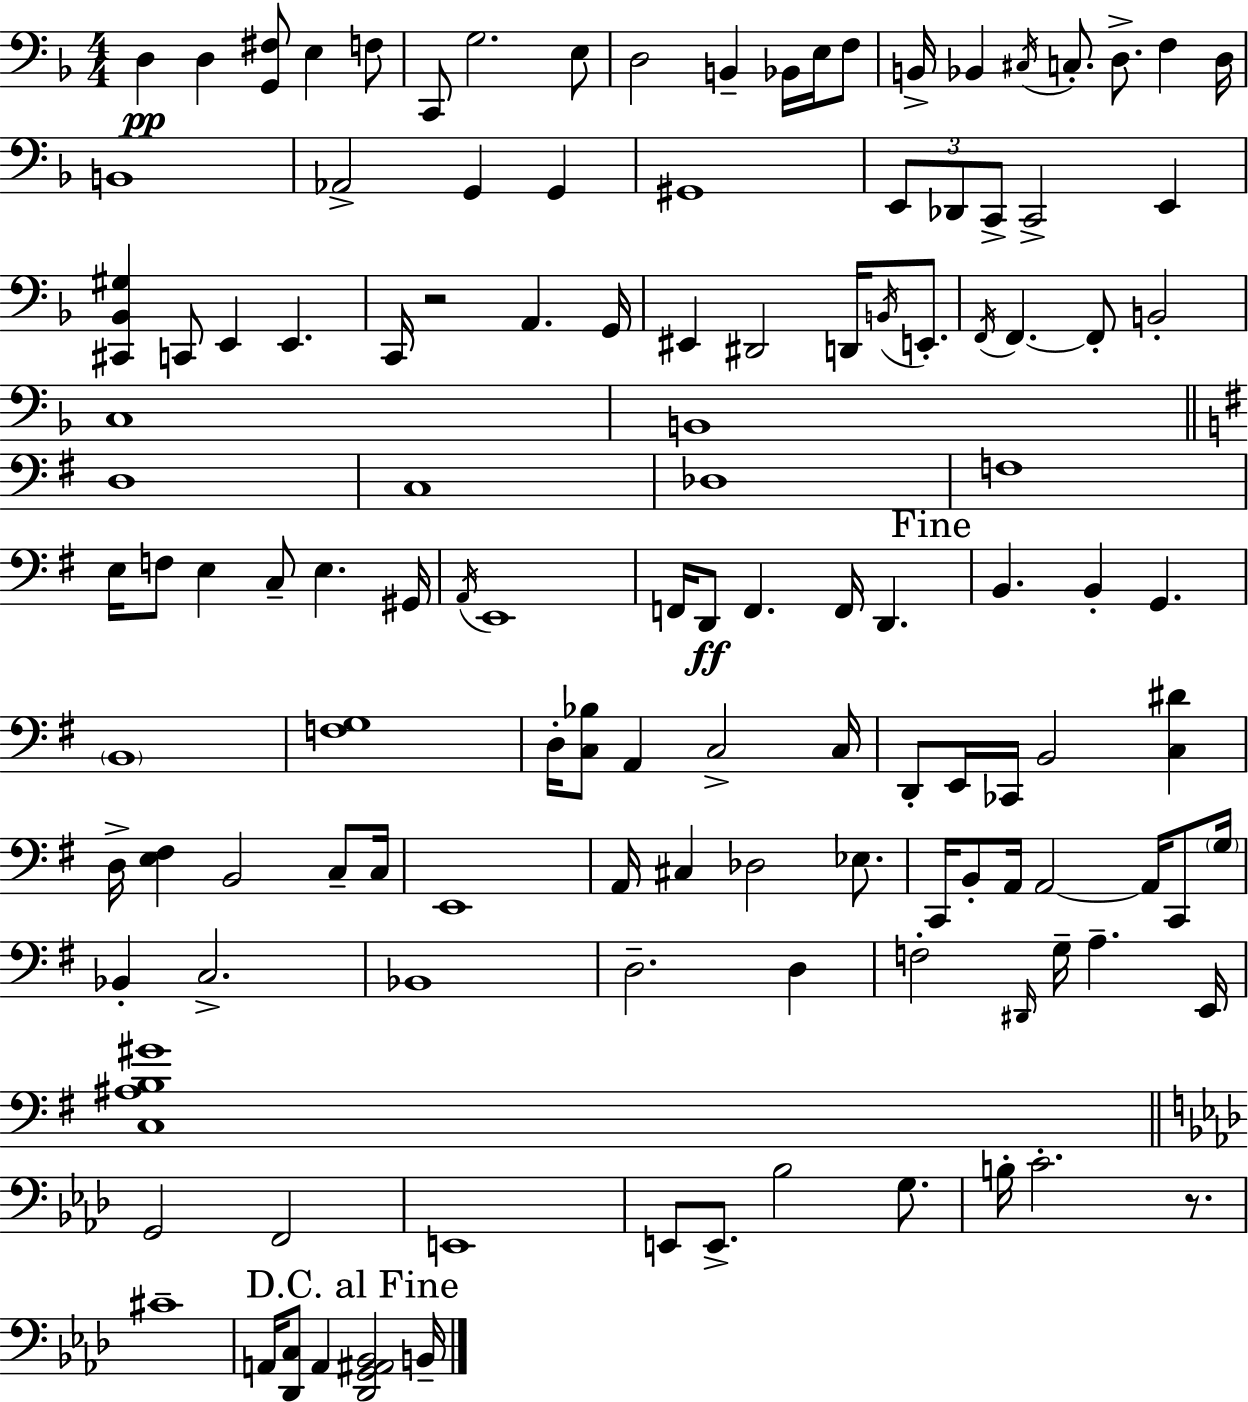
D3/q D3/q [G2,F#3]/e E3/q F3/e C2/e G3/h. E3/e D3/h B2/q Bb2/s E3/s F3/e B2/s Bb2/q {C#3/s} C3/e. D3/e. F3/q D3/s B2/w Ab2/h G2/q G2/q G#2/w 3(E2/e Db2/e C2/e) C2/h E2/q [C#2,Bb2,G#3]/q C2/e E2/q E2/q. C2/s R/h A2/q. G2/s E#2/q D#2/h D2/s {B2/s} E2/e. {F2/s} F2/q. F2/e B2/h C3/w B2/w D3/w C3/w Db3/w F3/w E3/s F3/e E3/q C3/e E3/q. G#2/s {A2/s} E2/w F2/s D2/e F2/q. F2/s D2/q. B2/q. B2/q G2/q. B2/w [F3,G3]/w D3/s [C3,Bb3]/e A2/q C3/h C3/s D2/e E2/s Cb2/s B2/h [C3,D#4]/q D3/s [E3,F#3]/q B2/h C3/e C3/s E2/w A2/s C#3/q Db3/h Eb3/e. C2/s B2/e A2/s A2/h A2/s C2/e G3/s Bb2/q C3/h. Bb2/w D3/h. D3/q F3/h {D#2/s} G3/s A3/q. E2/s [C3,A#3,B3,G#4]/w G2/h F2/h E2/w E2/e E2/e. Bb3/h G3/e. B3/s C4/h. R/e. C#4/w A2/s [Db2,C3]/e A2/q [Db2,G2,A#2,Bb2]/h B2/s